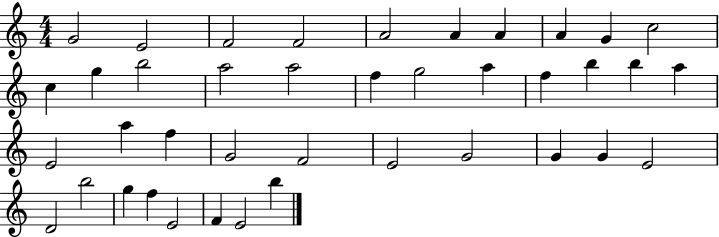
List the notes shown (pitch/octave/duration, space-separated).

G4/h E4/h F4/h F4/h A4/h A4/q A4/q A4/q G4/q C5/h C5/q G5/q B5/h A5/h A5/h F5/q G5/h A5/q F5/q B5/q B5/q A5/q E4/h A5/q F5/q G4/h F4/h E4/h G4/h G4/q G4/q E4/h D4/h B5/h G5/q F5/q E4/h F4/q E4/h B5/q